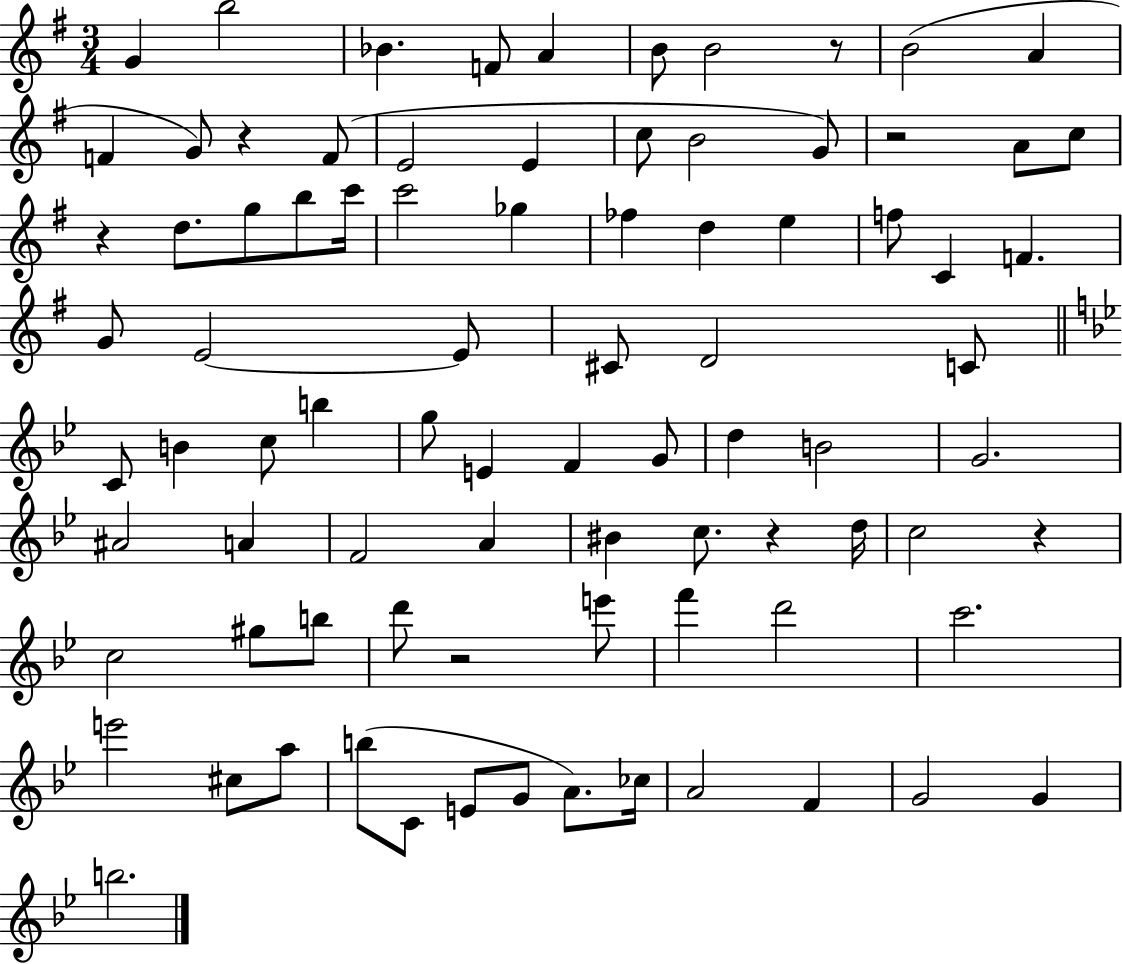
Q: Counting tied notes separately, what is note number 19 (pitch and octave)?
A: C5